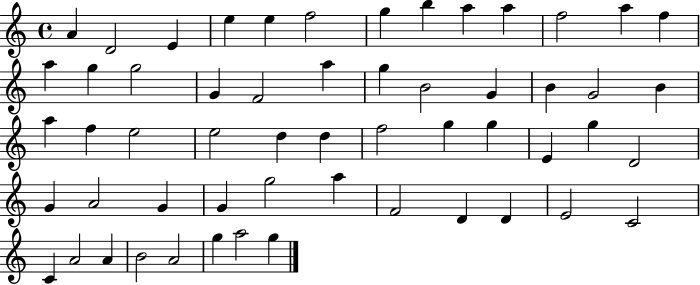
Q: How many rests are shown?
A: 0